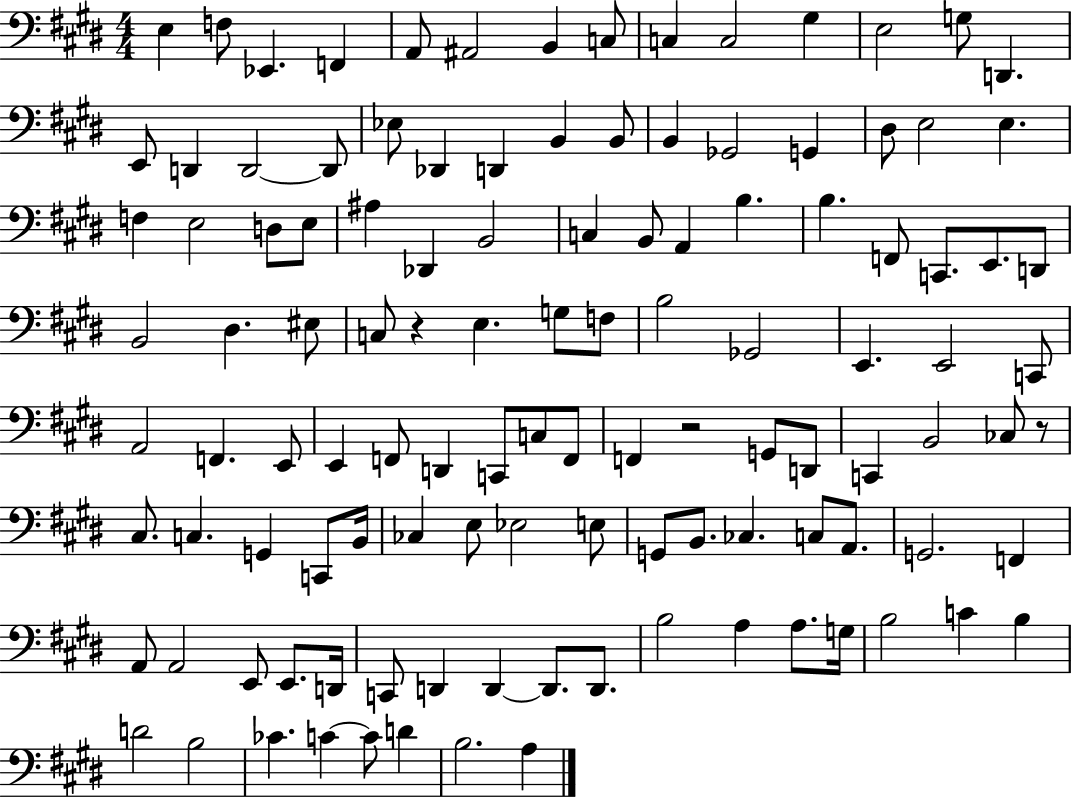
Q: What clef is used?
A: bass